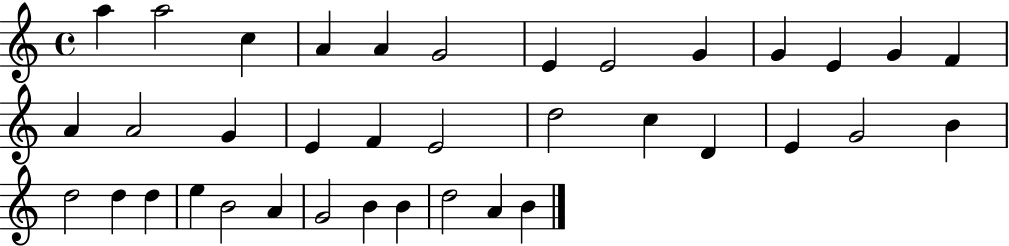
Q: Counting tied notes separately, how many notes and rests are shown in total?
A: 37